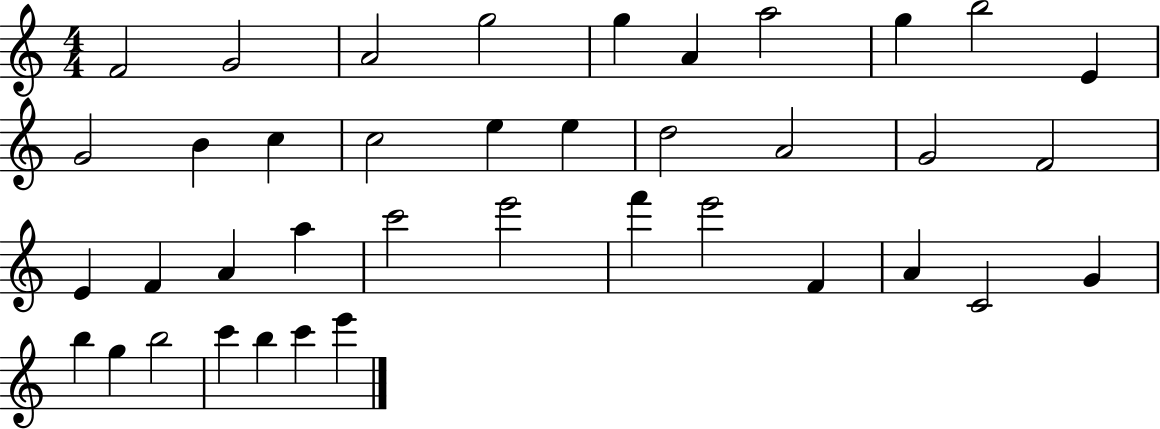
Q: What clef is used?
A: treble